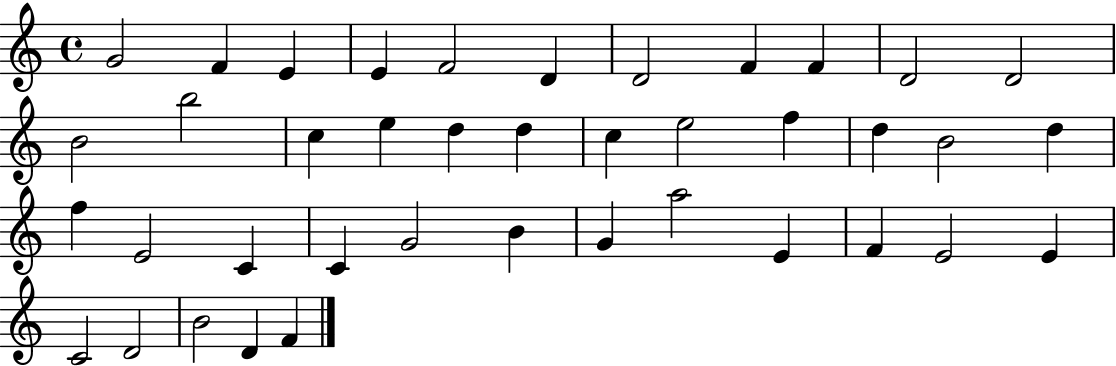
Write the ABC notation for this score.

X:1
T:
M:C
L:1/8
K:C
G4 F2 E2 | E2 F4 D2 | D4 F2 F2 | D4 D4 |
B4 b4 | c2 e2 d2 d2 | c2 e4 f2 | d2 B4 d2 |
f2 E4 C2 | C2 G4 B2 | G2 a4 E2 | F2 E4 E2 |
C4 D4 | B4 D2 F2 |]